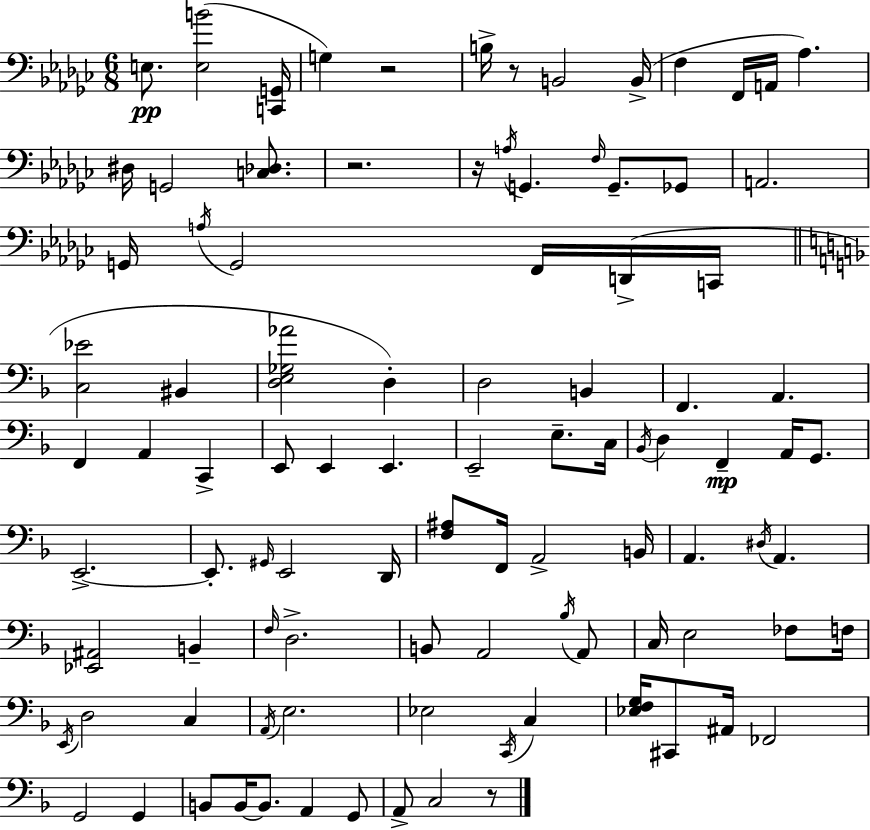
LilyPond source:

{
  \clef bass
  \numericTimeSignature
  \time 6/8
  \key ees \minor
  e8.\pp <e b'>2( <c, g,>16 | g4) r2 | b16-> r8 b,2 b,16->( | f4 f,16 a,16 aes4.) | \break dis16 g,2 <c des>8. | r2. | r16 \acciaccatura { a16 } g,4. \grace { f16 } g,8.-- ges,8 | a,2. | \break g,16 \acciaccatura { a16 } g,2 f,16 d,16->( c,16 | \bar "||" \break \key d \minor <c ees'>2 bis,4 | <d e ges aes'>2 d4-.) | d2 b,4 | f,4. a,4. | \break f,4 a,4 c,4-> | e,8 e,4 e,4. | e,2-- e8.-- c16 | \acciaccatura { bes,16 } d4 f,4--\mp a,16 g,8. | \break e,2.->~ | e,8.-. \grace { gis,16 } e,2 d,16 | <f ais>8 f,16 a,2-> b,16 | a,4. \acciaccatura { dis16 } a,4. | \break <ees, ais,>2 b,4-- | \grace { f16 } d2.-> | b,8 a,2 \acciaccatura { bes16 } a,8 | c16 e2 fes8 f16 | \break \acciaccatura { e,16 } d2 c4 | \acciaccatura { a,16 } e2. | ees2 \acciaccatura { c,16 } c4 | <ees f g>16 cis,8 ais,16 fes,2 | \break g,2 g,4 | b,8 b,16~ b,8. a,4 g,8 | a,8-> c2 r8 | \bar "|."
}